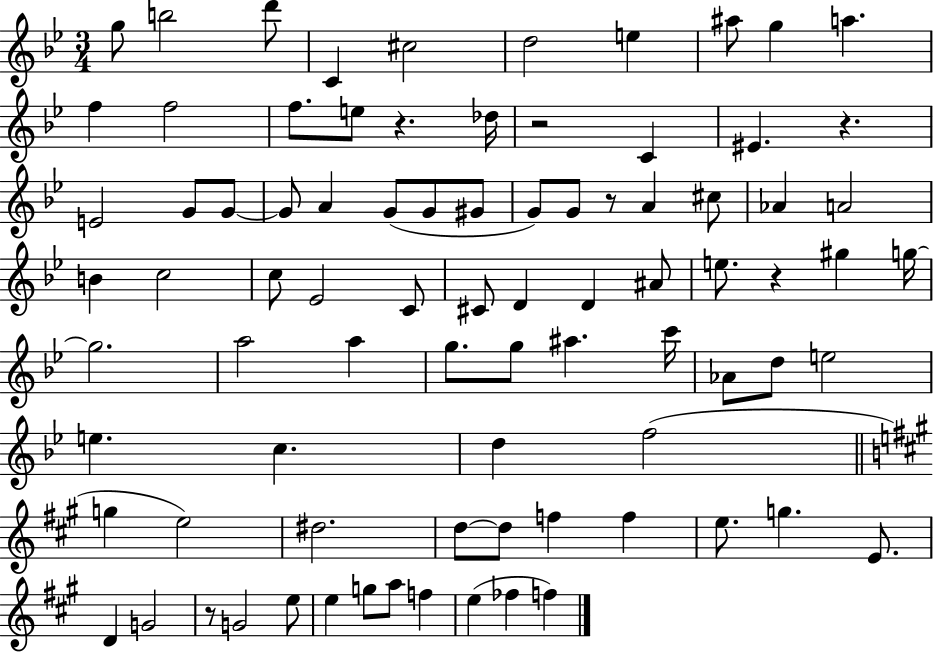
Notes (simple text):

G5/e B5/h D6/e C4/q C#5/h D5/h E5/q A#5/e G5/q A5/q. F5/q F5/h F5/e. E5/e R/q. Db5/s R/h C4/q E#4/q. R/q. E4/h G4/e G4/e G4/e A4/q G4/e G4/e G#4/e G4/e G4/e R/e A4/q C#5/e Ab4/q A4/h B4/q C5/h C5/e Eb4/h C4/e C#4/e D4/q D4/q A#4/e E5/e. R/q G#5/q G5/s G5/h. A5/h A5/q G5/e. G5/e A#5/q. C6/s Ab4/e D5/e E5/h E5/q. C5/q. D5/q F5/h G5/q E5/h D#5/h. D5/e D5/e F5/q F5/q E5/e. G5/q. E4/e. D4/q G4/h R/e G4/h E5/e E5/q G5/e A5/e F5/q E5/q Fb5/q F5/q